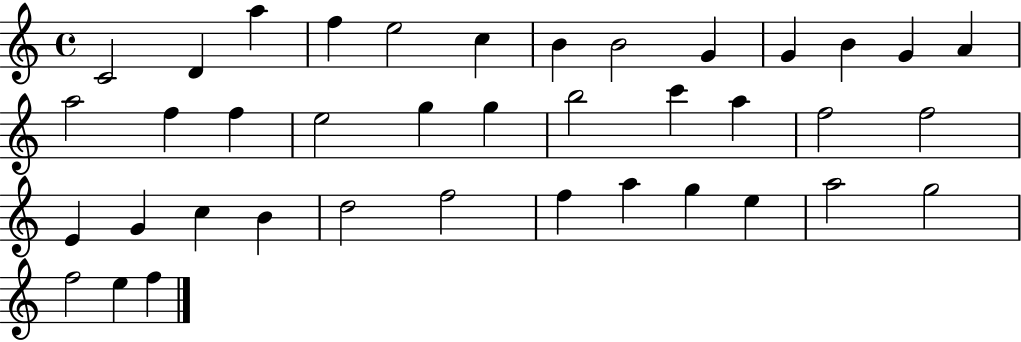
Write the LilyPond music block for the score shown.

{
  \clef treble
  \time 4/4
  \defaultTimeSignature
  \key c \major
  c'2 d'4 a''4 | f''4 e''2 c''4 | b'4 b'2 g'4 | g'4 b'4 g'4 a'4 | \break a''2 f''4 f''4 | e''2 g''4 g''4 | b''2 c'''4 a''4 | f''2 f''2 | \break e'4 g'4 c''4 b'4 | d''2 f''2 | f''4 a''4 g''4 e''4 | a''2 g''2 | \break f''2 e''4 f''4 | \bar "|."
}